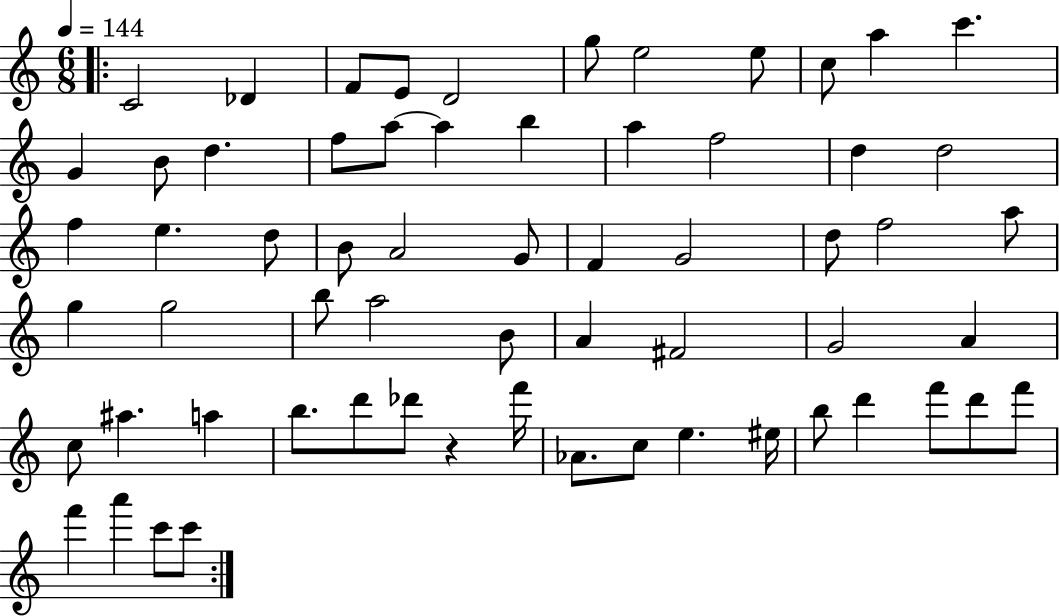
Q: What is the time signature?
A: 6/8